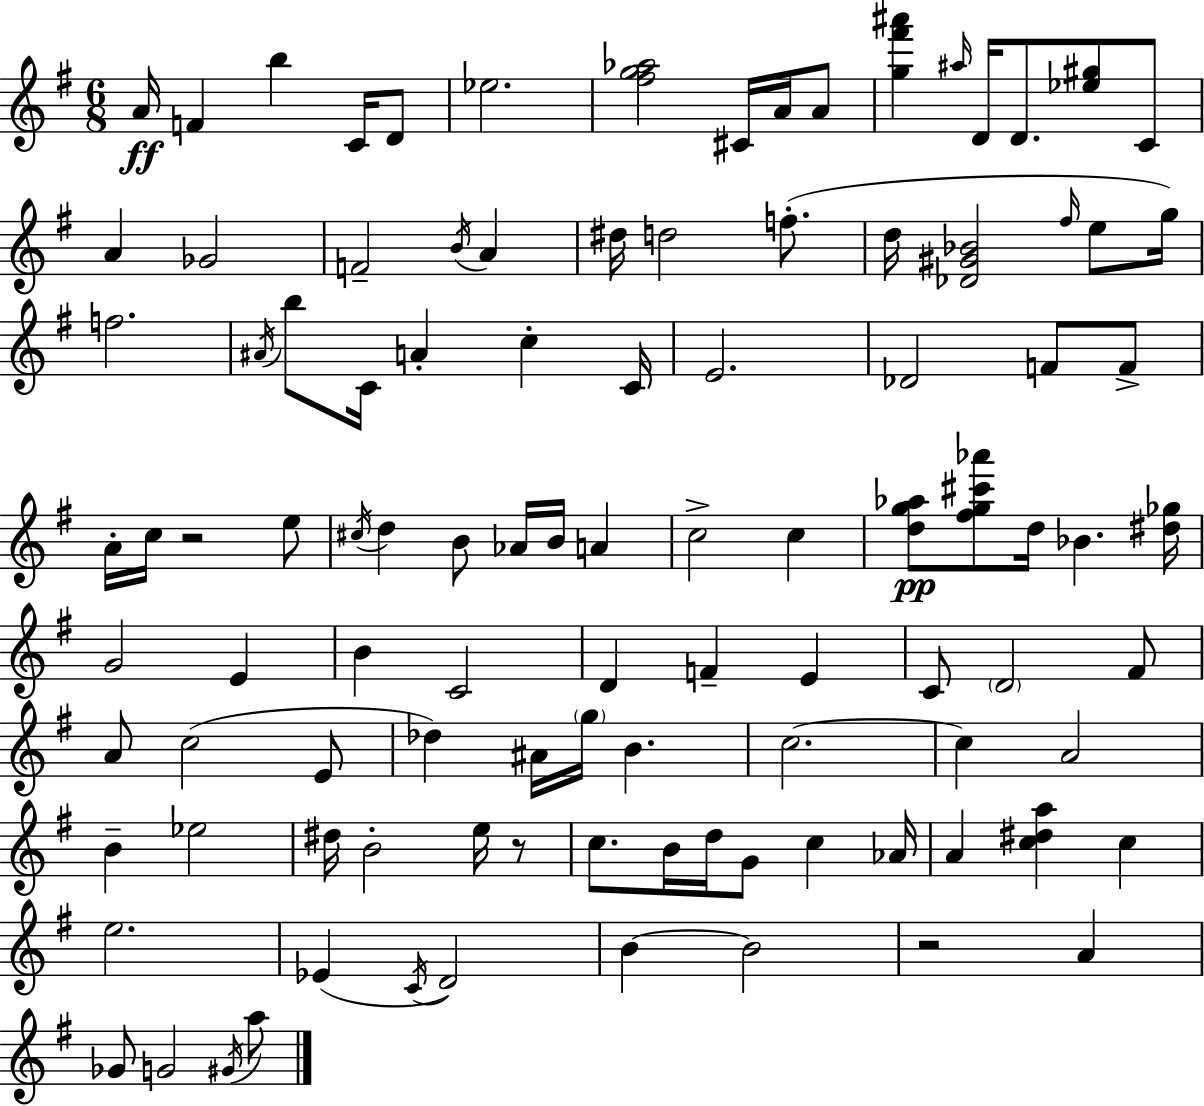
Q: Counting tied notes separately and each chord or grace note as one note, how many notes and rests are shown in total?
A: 104